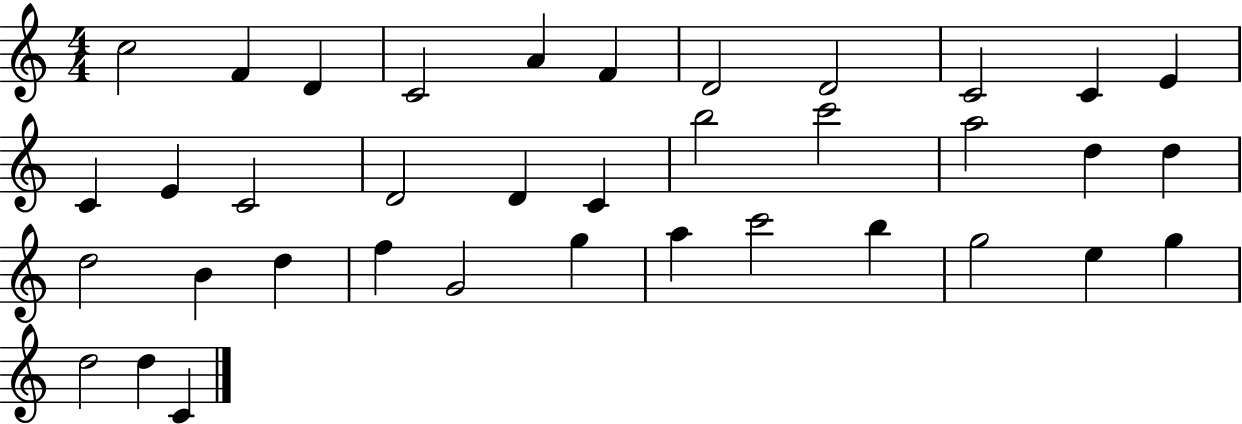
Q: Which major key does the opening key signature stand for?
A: C major